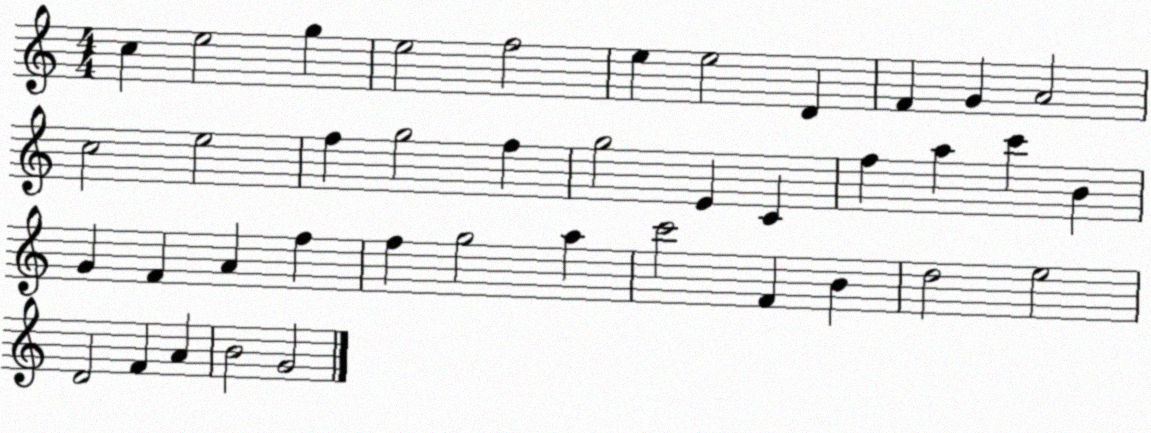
X:1
T:
M:4/4
L:1/8
K:C
c2 e4 g2 | e4 f4 | e2 e4 D2 | F2 G2 A4 |
c4 e4 | f2 g4 f2 | g4 E2 C2 | f2 a2 c'2 B2 |
G2 F2 A2 f2 | f2 g4 a2 | c'4 F2 B2 | d4 e4 |
D4 F2 A2 | B4 G4 |]